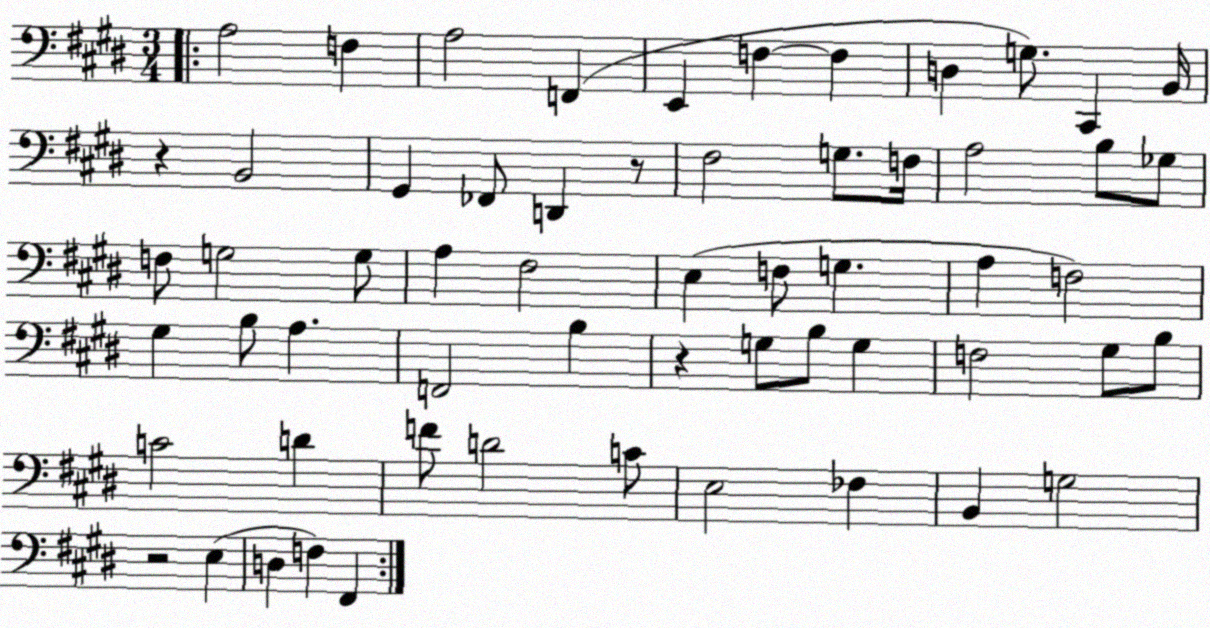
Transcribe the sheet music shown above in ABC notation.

X:1
T:
M:3/4
L:1/8
K:E clef=bass
|: A,4 =F,2 | A,4 (=F,,2 | E,,2 =F,2- =F,2 | =D,2 =G,3/2) C,,2 B,,/2 |
z2 B,,4 | G,,2 _F,, =D,,2 z | F,4 =G,3/2 =F,/2 | A,4 B, _G, |
=F, =G,4 =G, | A,2 F,4 | (E,2 =F, =G,3 | A,2 =F,4) |
G,2 B, A,3 | =F,,4 B,2 | z2 =G, B, =G,2 | =F,4 G, B, |
=C4 =D2 | =F =D4 =C | E,4 _F,2 | B,,2 =G,4 |
z4 (E,2 | =D,2 =F,2) ^F,,2 :|